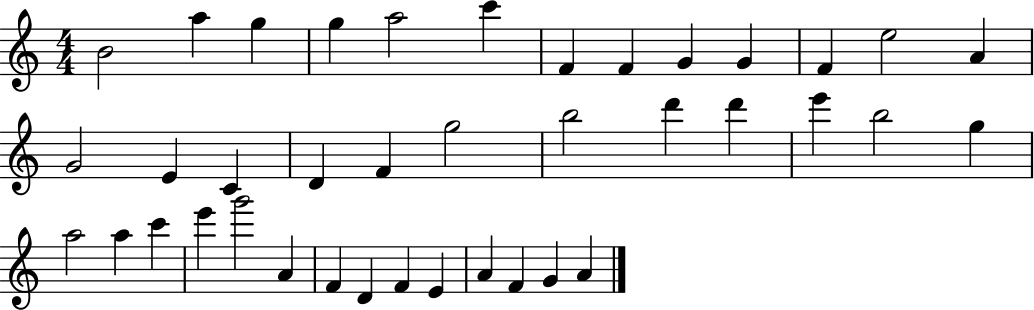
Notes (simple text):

B4/h A5/q G5/q G5/q A5/h C6/q F4/q F4/q G4/q G4/q F4/q E5/h A4/q G4/h E4/q C4/q D4/q F4/q G5/h B5/h D6/q D6/q E6/q B5/h G5/q A5/h A5/q C6/q E6/q G6/h A4/q F4/q D4/q F4/q E4/q A4/q F4/q G4/q A4/q